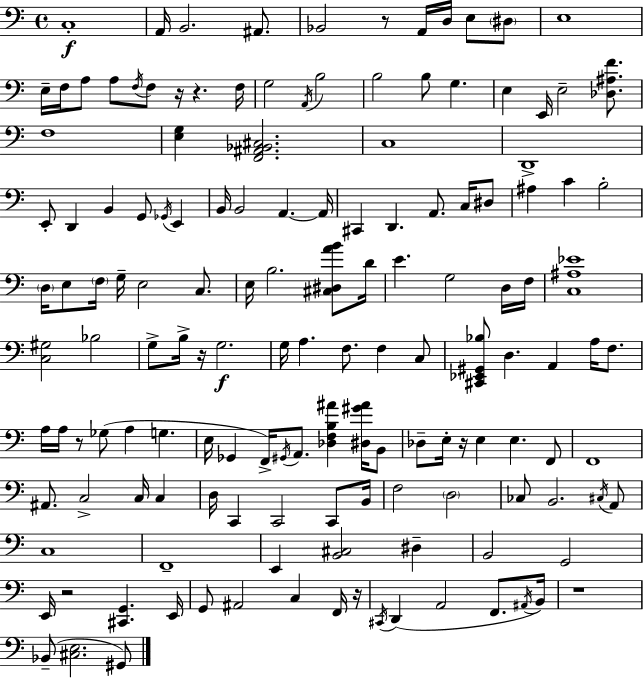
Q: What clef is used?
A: bass